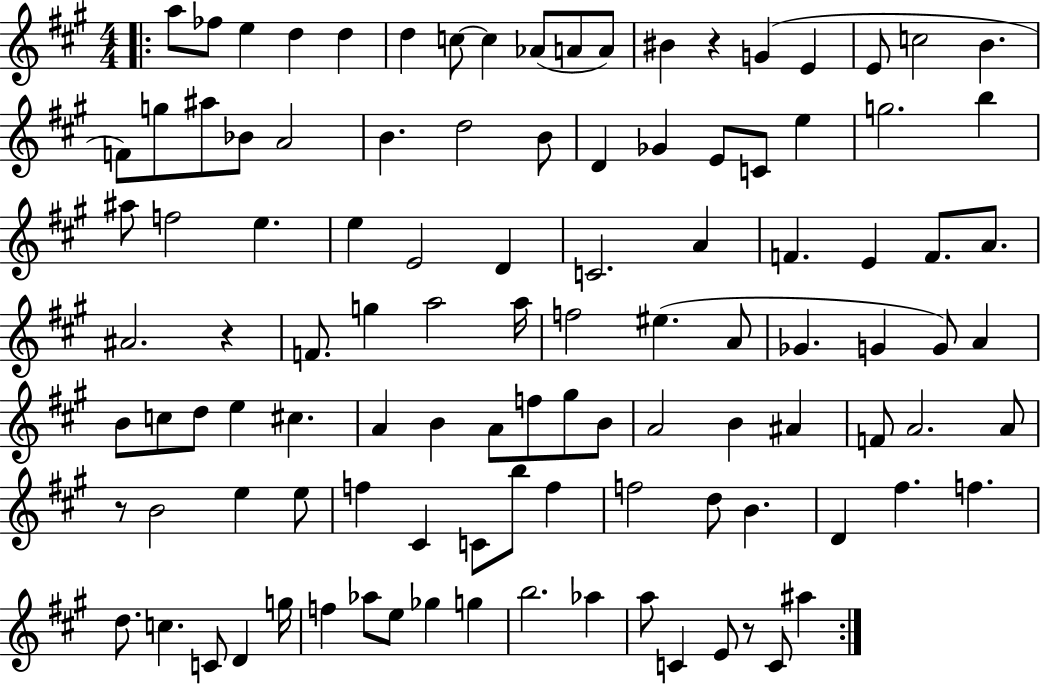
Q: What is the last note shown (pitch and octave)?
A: A#5